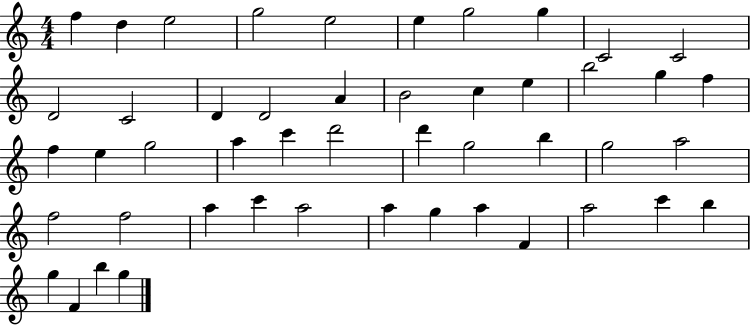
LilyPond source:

{
  \clef treble
  \numericTimeSignature
  \time 4/4
  \key c \major
  f''4 d''4 e''2 | g''2 e''2 | e''4 g''2 g''4 | c'2 c'2 | \break d'2 c'2 | d'4 d'2 a'4 | b'2 c''4 e''4 | b''2 g''4 f''4 | \break f''4 e''4 g''2 | a''4 c'''4 d'''2 | d'''4 g''2 b''4 | g''2 a''2 | \break f''2 f''2 | a''4 c'''4 a''2 | a''4 g''4 a''4 f'4 | a''2 c'''4 b''4 | \break g''4 f'4 b''4 g''4 | \bar "|."
}